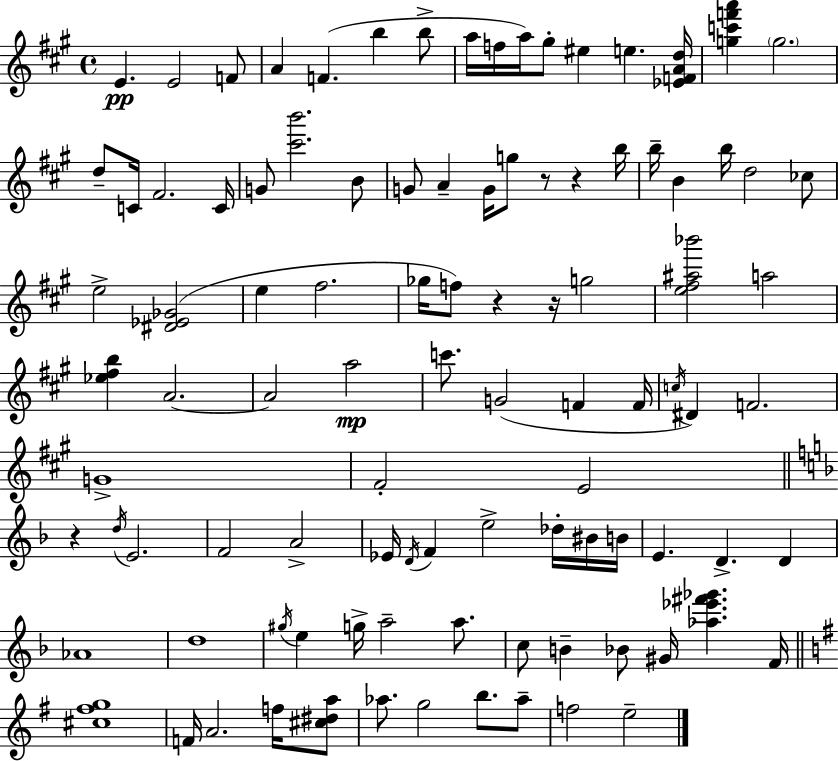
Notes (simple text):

E4/q. E4/h F4/e A4/q F4/q. B5/q B5/e A5/s F5/s A5/s G#5/e E#5/q E5/q. [Eb4,F4,A4,D5]/s [G5,C6,F6,A6]/q G5/h. D5/e C4/s F#4/h. C4/s G4/e [C#6,B6]/h. B4/e G4/e A4/q G4/s G5/e R/e R/q B5/s B5/s B4/q B5/s D5/h Cb5/e E5/h [D#4,Eb4,Gb4]/h E5/q F#5/h. Gb5/s F5/e R/q R/s G5/h [E5,F#5,A#5,Bb6]/h A5/h [Eb5,F#5,B5]/q A4/h. A4/h A5/h C6/e. G4/h F4/q F4/s {C5/s} D#4/q F4/h. G4/w F#4/h E4/h R/q {D5/s} E4/h. F4/h A4/h Eb4/s {D4/s} F4/q E5/h Db5/s B#4/s B4/s E4/q. D4/q. D4/q Ab4/w D5/w {G#5/s} E5/q G5/s A5/h A5/e. C5/e B4/q Bb4/e G#4/s [Ab5,Eb6,F#6,Gb6]/q. F4/s [C#5,F#5,G5]/w F4/s A4/h. F5/s [C#5,D#5,A5]/e Ab5/e. G5/h B5/e. Ab5/e F5/h E5/h